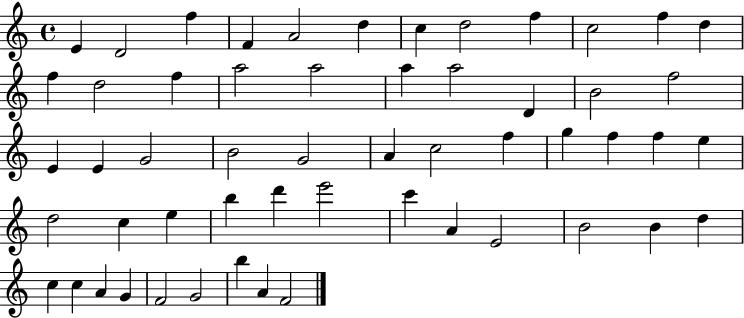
E4/q D4/h F5/q F4/q A4/h D5/q C5/q D5/h F5/q C5/h F5/q D5/q F5/q D5/h F5/q A5/h A5/h A5/q A5/h D4/q B4/h F5/h E4/q E4/q G4/h B4/h G4/h A4/q C5/h F5/q G5/q F5/q F5/q E5/q D5/h C5/q E5/q B5/q D6/q E6/h C6/q A4/q E4/h B4/h B4/q D5/q C5/q C5/q A4/q G4/q F4/h G4/h B5/q A4/q F4/h